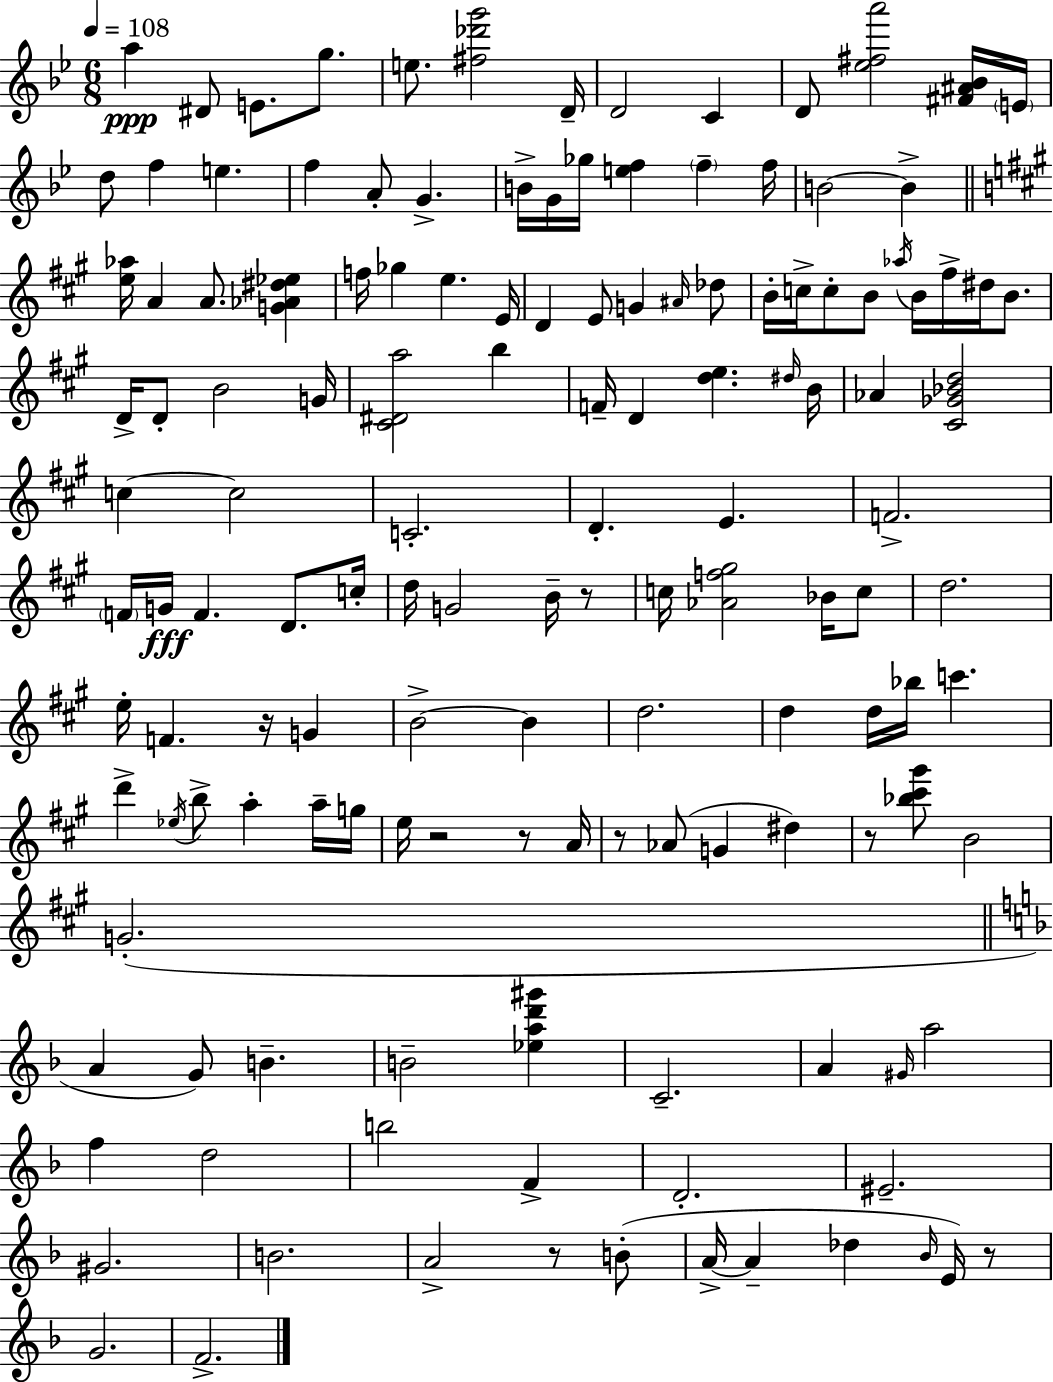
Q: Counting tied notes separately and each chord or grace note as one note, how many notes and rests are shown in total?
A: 139